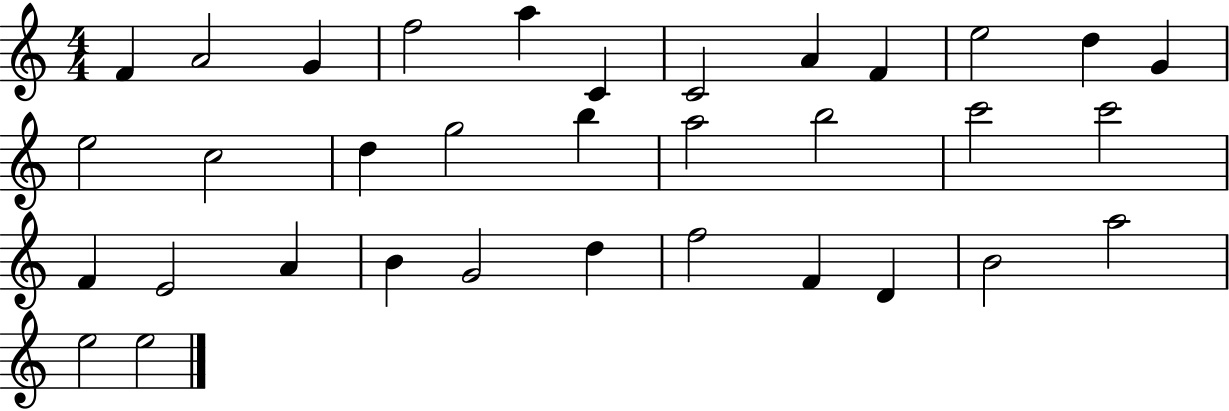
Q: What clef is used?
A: treble